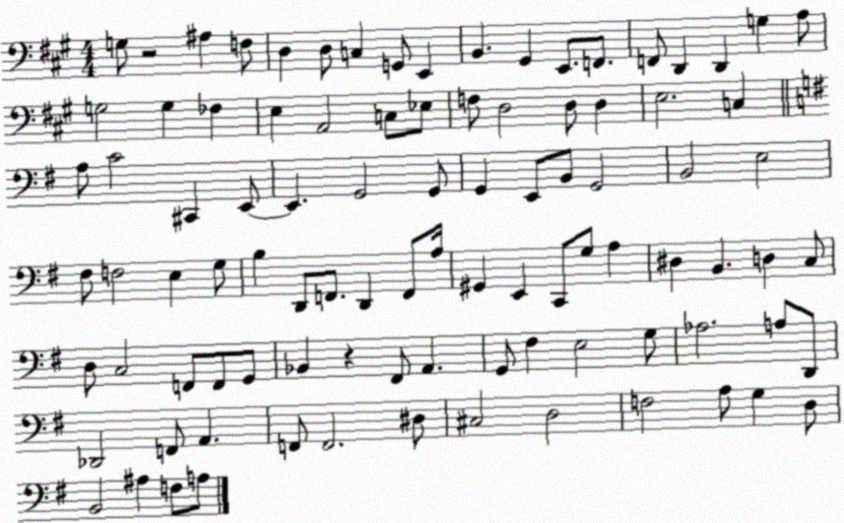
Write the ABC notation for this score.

X:1
T:
M:4/4
L:1/8
K:A clef=bass
=G, z4 ^A,2 =F, | D,2 D, =C,2 =G,, E,,2 | B,,3 G,,2 E,,3/2 =F,,3/2 | =F,, D,,2 D,,2 =G,2 A, |
=G,4 =G,2 _F,2 | E,2 A,,4 =C, _E, | =F, D,4 D, D,2 | E,6 =C,2 ||
K:Em clef=bass
A, C4 ^C,,2 E,,- | E,,3 G,,4 G,, | G,,2 E,, B,, G,,4 | B,,4 E,4 |
F, =F,4 E,2 G, | B,2 D,, =F,,3/2 D,,2 =F,, A,/2 | ^G,,2 E,,2 C,, =G, A,2 | ^D,2 B,,3 =D,2 C, |
D, C,4 =F,, =F,, G,, | _B,,2 z2 F,, A,,3 | G,, F,2 E,4 G, | _A,6 =A, D,, |
_D,,4 =F,, A,,3 | =F,, =F,,6 ^D, | ^C,4 D,4 | =F,4 A, G,2 D, |
B,,4 ^A,2 =F, =A, |]